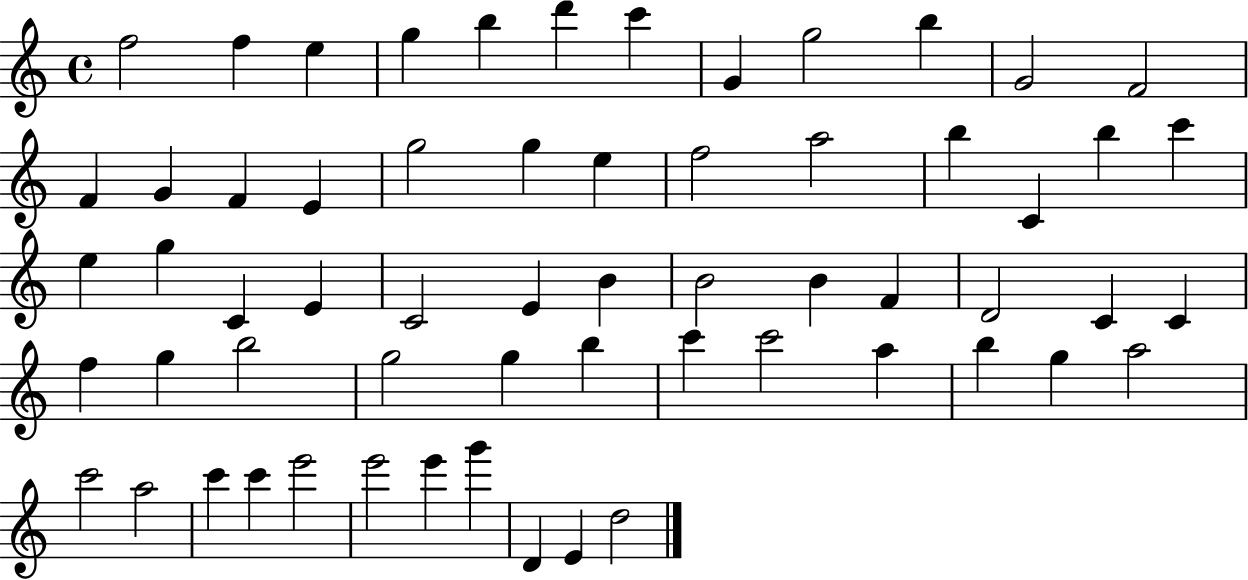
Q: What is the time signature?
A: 4/4